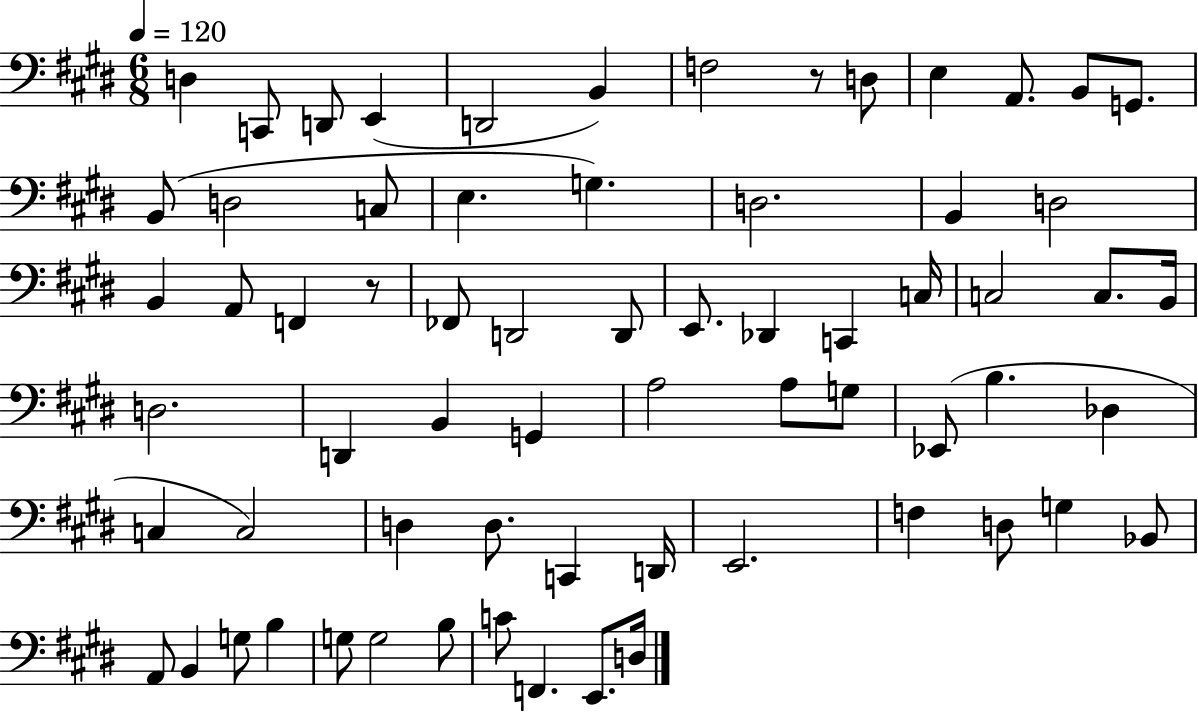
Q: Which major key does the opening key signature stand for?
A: E major